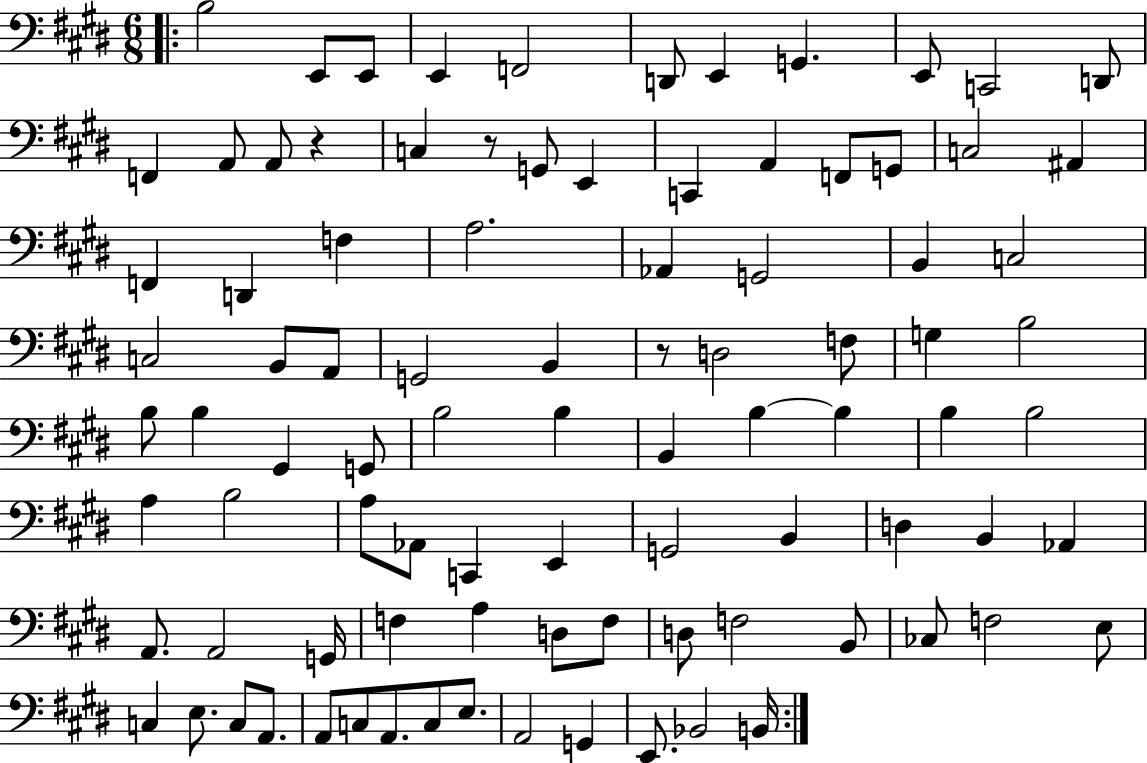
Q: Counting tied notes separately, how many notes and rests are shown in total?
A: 92